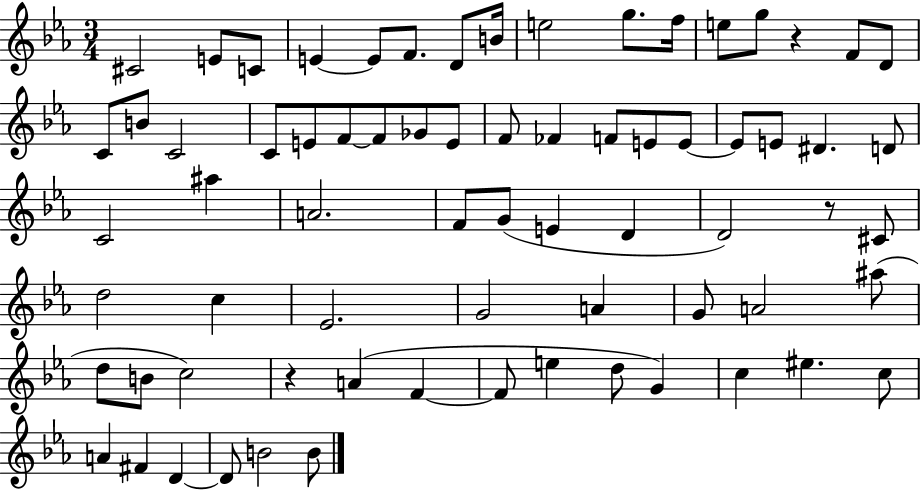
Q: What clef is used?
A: treble